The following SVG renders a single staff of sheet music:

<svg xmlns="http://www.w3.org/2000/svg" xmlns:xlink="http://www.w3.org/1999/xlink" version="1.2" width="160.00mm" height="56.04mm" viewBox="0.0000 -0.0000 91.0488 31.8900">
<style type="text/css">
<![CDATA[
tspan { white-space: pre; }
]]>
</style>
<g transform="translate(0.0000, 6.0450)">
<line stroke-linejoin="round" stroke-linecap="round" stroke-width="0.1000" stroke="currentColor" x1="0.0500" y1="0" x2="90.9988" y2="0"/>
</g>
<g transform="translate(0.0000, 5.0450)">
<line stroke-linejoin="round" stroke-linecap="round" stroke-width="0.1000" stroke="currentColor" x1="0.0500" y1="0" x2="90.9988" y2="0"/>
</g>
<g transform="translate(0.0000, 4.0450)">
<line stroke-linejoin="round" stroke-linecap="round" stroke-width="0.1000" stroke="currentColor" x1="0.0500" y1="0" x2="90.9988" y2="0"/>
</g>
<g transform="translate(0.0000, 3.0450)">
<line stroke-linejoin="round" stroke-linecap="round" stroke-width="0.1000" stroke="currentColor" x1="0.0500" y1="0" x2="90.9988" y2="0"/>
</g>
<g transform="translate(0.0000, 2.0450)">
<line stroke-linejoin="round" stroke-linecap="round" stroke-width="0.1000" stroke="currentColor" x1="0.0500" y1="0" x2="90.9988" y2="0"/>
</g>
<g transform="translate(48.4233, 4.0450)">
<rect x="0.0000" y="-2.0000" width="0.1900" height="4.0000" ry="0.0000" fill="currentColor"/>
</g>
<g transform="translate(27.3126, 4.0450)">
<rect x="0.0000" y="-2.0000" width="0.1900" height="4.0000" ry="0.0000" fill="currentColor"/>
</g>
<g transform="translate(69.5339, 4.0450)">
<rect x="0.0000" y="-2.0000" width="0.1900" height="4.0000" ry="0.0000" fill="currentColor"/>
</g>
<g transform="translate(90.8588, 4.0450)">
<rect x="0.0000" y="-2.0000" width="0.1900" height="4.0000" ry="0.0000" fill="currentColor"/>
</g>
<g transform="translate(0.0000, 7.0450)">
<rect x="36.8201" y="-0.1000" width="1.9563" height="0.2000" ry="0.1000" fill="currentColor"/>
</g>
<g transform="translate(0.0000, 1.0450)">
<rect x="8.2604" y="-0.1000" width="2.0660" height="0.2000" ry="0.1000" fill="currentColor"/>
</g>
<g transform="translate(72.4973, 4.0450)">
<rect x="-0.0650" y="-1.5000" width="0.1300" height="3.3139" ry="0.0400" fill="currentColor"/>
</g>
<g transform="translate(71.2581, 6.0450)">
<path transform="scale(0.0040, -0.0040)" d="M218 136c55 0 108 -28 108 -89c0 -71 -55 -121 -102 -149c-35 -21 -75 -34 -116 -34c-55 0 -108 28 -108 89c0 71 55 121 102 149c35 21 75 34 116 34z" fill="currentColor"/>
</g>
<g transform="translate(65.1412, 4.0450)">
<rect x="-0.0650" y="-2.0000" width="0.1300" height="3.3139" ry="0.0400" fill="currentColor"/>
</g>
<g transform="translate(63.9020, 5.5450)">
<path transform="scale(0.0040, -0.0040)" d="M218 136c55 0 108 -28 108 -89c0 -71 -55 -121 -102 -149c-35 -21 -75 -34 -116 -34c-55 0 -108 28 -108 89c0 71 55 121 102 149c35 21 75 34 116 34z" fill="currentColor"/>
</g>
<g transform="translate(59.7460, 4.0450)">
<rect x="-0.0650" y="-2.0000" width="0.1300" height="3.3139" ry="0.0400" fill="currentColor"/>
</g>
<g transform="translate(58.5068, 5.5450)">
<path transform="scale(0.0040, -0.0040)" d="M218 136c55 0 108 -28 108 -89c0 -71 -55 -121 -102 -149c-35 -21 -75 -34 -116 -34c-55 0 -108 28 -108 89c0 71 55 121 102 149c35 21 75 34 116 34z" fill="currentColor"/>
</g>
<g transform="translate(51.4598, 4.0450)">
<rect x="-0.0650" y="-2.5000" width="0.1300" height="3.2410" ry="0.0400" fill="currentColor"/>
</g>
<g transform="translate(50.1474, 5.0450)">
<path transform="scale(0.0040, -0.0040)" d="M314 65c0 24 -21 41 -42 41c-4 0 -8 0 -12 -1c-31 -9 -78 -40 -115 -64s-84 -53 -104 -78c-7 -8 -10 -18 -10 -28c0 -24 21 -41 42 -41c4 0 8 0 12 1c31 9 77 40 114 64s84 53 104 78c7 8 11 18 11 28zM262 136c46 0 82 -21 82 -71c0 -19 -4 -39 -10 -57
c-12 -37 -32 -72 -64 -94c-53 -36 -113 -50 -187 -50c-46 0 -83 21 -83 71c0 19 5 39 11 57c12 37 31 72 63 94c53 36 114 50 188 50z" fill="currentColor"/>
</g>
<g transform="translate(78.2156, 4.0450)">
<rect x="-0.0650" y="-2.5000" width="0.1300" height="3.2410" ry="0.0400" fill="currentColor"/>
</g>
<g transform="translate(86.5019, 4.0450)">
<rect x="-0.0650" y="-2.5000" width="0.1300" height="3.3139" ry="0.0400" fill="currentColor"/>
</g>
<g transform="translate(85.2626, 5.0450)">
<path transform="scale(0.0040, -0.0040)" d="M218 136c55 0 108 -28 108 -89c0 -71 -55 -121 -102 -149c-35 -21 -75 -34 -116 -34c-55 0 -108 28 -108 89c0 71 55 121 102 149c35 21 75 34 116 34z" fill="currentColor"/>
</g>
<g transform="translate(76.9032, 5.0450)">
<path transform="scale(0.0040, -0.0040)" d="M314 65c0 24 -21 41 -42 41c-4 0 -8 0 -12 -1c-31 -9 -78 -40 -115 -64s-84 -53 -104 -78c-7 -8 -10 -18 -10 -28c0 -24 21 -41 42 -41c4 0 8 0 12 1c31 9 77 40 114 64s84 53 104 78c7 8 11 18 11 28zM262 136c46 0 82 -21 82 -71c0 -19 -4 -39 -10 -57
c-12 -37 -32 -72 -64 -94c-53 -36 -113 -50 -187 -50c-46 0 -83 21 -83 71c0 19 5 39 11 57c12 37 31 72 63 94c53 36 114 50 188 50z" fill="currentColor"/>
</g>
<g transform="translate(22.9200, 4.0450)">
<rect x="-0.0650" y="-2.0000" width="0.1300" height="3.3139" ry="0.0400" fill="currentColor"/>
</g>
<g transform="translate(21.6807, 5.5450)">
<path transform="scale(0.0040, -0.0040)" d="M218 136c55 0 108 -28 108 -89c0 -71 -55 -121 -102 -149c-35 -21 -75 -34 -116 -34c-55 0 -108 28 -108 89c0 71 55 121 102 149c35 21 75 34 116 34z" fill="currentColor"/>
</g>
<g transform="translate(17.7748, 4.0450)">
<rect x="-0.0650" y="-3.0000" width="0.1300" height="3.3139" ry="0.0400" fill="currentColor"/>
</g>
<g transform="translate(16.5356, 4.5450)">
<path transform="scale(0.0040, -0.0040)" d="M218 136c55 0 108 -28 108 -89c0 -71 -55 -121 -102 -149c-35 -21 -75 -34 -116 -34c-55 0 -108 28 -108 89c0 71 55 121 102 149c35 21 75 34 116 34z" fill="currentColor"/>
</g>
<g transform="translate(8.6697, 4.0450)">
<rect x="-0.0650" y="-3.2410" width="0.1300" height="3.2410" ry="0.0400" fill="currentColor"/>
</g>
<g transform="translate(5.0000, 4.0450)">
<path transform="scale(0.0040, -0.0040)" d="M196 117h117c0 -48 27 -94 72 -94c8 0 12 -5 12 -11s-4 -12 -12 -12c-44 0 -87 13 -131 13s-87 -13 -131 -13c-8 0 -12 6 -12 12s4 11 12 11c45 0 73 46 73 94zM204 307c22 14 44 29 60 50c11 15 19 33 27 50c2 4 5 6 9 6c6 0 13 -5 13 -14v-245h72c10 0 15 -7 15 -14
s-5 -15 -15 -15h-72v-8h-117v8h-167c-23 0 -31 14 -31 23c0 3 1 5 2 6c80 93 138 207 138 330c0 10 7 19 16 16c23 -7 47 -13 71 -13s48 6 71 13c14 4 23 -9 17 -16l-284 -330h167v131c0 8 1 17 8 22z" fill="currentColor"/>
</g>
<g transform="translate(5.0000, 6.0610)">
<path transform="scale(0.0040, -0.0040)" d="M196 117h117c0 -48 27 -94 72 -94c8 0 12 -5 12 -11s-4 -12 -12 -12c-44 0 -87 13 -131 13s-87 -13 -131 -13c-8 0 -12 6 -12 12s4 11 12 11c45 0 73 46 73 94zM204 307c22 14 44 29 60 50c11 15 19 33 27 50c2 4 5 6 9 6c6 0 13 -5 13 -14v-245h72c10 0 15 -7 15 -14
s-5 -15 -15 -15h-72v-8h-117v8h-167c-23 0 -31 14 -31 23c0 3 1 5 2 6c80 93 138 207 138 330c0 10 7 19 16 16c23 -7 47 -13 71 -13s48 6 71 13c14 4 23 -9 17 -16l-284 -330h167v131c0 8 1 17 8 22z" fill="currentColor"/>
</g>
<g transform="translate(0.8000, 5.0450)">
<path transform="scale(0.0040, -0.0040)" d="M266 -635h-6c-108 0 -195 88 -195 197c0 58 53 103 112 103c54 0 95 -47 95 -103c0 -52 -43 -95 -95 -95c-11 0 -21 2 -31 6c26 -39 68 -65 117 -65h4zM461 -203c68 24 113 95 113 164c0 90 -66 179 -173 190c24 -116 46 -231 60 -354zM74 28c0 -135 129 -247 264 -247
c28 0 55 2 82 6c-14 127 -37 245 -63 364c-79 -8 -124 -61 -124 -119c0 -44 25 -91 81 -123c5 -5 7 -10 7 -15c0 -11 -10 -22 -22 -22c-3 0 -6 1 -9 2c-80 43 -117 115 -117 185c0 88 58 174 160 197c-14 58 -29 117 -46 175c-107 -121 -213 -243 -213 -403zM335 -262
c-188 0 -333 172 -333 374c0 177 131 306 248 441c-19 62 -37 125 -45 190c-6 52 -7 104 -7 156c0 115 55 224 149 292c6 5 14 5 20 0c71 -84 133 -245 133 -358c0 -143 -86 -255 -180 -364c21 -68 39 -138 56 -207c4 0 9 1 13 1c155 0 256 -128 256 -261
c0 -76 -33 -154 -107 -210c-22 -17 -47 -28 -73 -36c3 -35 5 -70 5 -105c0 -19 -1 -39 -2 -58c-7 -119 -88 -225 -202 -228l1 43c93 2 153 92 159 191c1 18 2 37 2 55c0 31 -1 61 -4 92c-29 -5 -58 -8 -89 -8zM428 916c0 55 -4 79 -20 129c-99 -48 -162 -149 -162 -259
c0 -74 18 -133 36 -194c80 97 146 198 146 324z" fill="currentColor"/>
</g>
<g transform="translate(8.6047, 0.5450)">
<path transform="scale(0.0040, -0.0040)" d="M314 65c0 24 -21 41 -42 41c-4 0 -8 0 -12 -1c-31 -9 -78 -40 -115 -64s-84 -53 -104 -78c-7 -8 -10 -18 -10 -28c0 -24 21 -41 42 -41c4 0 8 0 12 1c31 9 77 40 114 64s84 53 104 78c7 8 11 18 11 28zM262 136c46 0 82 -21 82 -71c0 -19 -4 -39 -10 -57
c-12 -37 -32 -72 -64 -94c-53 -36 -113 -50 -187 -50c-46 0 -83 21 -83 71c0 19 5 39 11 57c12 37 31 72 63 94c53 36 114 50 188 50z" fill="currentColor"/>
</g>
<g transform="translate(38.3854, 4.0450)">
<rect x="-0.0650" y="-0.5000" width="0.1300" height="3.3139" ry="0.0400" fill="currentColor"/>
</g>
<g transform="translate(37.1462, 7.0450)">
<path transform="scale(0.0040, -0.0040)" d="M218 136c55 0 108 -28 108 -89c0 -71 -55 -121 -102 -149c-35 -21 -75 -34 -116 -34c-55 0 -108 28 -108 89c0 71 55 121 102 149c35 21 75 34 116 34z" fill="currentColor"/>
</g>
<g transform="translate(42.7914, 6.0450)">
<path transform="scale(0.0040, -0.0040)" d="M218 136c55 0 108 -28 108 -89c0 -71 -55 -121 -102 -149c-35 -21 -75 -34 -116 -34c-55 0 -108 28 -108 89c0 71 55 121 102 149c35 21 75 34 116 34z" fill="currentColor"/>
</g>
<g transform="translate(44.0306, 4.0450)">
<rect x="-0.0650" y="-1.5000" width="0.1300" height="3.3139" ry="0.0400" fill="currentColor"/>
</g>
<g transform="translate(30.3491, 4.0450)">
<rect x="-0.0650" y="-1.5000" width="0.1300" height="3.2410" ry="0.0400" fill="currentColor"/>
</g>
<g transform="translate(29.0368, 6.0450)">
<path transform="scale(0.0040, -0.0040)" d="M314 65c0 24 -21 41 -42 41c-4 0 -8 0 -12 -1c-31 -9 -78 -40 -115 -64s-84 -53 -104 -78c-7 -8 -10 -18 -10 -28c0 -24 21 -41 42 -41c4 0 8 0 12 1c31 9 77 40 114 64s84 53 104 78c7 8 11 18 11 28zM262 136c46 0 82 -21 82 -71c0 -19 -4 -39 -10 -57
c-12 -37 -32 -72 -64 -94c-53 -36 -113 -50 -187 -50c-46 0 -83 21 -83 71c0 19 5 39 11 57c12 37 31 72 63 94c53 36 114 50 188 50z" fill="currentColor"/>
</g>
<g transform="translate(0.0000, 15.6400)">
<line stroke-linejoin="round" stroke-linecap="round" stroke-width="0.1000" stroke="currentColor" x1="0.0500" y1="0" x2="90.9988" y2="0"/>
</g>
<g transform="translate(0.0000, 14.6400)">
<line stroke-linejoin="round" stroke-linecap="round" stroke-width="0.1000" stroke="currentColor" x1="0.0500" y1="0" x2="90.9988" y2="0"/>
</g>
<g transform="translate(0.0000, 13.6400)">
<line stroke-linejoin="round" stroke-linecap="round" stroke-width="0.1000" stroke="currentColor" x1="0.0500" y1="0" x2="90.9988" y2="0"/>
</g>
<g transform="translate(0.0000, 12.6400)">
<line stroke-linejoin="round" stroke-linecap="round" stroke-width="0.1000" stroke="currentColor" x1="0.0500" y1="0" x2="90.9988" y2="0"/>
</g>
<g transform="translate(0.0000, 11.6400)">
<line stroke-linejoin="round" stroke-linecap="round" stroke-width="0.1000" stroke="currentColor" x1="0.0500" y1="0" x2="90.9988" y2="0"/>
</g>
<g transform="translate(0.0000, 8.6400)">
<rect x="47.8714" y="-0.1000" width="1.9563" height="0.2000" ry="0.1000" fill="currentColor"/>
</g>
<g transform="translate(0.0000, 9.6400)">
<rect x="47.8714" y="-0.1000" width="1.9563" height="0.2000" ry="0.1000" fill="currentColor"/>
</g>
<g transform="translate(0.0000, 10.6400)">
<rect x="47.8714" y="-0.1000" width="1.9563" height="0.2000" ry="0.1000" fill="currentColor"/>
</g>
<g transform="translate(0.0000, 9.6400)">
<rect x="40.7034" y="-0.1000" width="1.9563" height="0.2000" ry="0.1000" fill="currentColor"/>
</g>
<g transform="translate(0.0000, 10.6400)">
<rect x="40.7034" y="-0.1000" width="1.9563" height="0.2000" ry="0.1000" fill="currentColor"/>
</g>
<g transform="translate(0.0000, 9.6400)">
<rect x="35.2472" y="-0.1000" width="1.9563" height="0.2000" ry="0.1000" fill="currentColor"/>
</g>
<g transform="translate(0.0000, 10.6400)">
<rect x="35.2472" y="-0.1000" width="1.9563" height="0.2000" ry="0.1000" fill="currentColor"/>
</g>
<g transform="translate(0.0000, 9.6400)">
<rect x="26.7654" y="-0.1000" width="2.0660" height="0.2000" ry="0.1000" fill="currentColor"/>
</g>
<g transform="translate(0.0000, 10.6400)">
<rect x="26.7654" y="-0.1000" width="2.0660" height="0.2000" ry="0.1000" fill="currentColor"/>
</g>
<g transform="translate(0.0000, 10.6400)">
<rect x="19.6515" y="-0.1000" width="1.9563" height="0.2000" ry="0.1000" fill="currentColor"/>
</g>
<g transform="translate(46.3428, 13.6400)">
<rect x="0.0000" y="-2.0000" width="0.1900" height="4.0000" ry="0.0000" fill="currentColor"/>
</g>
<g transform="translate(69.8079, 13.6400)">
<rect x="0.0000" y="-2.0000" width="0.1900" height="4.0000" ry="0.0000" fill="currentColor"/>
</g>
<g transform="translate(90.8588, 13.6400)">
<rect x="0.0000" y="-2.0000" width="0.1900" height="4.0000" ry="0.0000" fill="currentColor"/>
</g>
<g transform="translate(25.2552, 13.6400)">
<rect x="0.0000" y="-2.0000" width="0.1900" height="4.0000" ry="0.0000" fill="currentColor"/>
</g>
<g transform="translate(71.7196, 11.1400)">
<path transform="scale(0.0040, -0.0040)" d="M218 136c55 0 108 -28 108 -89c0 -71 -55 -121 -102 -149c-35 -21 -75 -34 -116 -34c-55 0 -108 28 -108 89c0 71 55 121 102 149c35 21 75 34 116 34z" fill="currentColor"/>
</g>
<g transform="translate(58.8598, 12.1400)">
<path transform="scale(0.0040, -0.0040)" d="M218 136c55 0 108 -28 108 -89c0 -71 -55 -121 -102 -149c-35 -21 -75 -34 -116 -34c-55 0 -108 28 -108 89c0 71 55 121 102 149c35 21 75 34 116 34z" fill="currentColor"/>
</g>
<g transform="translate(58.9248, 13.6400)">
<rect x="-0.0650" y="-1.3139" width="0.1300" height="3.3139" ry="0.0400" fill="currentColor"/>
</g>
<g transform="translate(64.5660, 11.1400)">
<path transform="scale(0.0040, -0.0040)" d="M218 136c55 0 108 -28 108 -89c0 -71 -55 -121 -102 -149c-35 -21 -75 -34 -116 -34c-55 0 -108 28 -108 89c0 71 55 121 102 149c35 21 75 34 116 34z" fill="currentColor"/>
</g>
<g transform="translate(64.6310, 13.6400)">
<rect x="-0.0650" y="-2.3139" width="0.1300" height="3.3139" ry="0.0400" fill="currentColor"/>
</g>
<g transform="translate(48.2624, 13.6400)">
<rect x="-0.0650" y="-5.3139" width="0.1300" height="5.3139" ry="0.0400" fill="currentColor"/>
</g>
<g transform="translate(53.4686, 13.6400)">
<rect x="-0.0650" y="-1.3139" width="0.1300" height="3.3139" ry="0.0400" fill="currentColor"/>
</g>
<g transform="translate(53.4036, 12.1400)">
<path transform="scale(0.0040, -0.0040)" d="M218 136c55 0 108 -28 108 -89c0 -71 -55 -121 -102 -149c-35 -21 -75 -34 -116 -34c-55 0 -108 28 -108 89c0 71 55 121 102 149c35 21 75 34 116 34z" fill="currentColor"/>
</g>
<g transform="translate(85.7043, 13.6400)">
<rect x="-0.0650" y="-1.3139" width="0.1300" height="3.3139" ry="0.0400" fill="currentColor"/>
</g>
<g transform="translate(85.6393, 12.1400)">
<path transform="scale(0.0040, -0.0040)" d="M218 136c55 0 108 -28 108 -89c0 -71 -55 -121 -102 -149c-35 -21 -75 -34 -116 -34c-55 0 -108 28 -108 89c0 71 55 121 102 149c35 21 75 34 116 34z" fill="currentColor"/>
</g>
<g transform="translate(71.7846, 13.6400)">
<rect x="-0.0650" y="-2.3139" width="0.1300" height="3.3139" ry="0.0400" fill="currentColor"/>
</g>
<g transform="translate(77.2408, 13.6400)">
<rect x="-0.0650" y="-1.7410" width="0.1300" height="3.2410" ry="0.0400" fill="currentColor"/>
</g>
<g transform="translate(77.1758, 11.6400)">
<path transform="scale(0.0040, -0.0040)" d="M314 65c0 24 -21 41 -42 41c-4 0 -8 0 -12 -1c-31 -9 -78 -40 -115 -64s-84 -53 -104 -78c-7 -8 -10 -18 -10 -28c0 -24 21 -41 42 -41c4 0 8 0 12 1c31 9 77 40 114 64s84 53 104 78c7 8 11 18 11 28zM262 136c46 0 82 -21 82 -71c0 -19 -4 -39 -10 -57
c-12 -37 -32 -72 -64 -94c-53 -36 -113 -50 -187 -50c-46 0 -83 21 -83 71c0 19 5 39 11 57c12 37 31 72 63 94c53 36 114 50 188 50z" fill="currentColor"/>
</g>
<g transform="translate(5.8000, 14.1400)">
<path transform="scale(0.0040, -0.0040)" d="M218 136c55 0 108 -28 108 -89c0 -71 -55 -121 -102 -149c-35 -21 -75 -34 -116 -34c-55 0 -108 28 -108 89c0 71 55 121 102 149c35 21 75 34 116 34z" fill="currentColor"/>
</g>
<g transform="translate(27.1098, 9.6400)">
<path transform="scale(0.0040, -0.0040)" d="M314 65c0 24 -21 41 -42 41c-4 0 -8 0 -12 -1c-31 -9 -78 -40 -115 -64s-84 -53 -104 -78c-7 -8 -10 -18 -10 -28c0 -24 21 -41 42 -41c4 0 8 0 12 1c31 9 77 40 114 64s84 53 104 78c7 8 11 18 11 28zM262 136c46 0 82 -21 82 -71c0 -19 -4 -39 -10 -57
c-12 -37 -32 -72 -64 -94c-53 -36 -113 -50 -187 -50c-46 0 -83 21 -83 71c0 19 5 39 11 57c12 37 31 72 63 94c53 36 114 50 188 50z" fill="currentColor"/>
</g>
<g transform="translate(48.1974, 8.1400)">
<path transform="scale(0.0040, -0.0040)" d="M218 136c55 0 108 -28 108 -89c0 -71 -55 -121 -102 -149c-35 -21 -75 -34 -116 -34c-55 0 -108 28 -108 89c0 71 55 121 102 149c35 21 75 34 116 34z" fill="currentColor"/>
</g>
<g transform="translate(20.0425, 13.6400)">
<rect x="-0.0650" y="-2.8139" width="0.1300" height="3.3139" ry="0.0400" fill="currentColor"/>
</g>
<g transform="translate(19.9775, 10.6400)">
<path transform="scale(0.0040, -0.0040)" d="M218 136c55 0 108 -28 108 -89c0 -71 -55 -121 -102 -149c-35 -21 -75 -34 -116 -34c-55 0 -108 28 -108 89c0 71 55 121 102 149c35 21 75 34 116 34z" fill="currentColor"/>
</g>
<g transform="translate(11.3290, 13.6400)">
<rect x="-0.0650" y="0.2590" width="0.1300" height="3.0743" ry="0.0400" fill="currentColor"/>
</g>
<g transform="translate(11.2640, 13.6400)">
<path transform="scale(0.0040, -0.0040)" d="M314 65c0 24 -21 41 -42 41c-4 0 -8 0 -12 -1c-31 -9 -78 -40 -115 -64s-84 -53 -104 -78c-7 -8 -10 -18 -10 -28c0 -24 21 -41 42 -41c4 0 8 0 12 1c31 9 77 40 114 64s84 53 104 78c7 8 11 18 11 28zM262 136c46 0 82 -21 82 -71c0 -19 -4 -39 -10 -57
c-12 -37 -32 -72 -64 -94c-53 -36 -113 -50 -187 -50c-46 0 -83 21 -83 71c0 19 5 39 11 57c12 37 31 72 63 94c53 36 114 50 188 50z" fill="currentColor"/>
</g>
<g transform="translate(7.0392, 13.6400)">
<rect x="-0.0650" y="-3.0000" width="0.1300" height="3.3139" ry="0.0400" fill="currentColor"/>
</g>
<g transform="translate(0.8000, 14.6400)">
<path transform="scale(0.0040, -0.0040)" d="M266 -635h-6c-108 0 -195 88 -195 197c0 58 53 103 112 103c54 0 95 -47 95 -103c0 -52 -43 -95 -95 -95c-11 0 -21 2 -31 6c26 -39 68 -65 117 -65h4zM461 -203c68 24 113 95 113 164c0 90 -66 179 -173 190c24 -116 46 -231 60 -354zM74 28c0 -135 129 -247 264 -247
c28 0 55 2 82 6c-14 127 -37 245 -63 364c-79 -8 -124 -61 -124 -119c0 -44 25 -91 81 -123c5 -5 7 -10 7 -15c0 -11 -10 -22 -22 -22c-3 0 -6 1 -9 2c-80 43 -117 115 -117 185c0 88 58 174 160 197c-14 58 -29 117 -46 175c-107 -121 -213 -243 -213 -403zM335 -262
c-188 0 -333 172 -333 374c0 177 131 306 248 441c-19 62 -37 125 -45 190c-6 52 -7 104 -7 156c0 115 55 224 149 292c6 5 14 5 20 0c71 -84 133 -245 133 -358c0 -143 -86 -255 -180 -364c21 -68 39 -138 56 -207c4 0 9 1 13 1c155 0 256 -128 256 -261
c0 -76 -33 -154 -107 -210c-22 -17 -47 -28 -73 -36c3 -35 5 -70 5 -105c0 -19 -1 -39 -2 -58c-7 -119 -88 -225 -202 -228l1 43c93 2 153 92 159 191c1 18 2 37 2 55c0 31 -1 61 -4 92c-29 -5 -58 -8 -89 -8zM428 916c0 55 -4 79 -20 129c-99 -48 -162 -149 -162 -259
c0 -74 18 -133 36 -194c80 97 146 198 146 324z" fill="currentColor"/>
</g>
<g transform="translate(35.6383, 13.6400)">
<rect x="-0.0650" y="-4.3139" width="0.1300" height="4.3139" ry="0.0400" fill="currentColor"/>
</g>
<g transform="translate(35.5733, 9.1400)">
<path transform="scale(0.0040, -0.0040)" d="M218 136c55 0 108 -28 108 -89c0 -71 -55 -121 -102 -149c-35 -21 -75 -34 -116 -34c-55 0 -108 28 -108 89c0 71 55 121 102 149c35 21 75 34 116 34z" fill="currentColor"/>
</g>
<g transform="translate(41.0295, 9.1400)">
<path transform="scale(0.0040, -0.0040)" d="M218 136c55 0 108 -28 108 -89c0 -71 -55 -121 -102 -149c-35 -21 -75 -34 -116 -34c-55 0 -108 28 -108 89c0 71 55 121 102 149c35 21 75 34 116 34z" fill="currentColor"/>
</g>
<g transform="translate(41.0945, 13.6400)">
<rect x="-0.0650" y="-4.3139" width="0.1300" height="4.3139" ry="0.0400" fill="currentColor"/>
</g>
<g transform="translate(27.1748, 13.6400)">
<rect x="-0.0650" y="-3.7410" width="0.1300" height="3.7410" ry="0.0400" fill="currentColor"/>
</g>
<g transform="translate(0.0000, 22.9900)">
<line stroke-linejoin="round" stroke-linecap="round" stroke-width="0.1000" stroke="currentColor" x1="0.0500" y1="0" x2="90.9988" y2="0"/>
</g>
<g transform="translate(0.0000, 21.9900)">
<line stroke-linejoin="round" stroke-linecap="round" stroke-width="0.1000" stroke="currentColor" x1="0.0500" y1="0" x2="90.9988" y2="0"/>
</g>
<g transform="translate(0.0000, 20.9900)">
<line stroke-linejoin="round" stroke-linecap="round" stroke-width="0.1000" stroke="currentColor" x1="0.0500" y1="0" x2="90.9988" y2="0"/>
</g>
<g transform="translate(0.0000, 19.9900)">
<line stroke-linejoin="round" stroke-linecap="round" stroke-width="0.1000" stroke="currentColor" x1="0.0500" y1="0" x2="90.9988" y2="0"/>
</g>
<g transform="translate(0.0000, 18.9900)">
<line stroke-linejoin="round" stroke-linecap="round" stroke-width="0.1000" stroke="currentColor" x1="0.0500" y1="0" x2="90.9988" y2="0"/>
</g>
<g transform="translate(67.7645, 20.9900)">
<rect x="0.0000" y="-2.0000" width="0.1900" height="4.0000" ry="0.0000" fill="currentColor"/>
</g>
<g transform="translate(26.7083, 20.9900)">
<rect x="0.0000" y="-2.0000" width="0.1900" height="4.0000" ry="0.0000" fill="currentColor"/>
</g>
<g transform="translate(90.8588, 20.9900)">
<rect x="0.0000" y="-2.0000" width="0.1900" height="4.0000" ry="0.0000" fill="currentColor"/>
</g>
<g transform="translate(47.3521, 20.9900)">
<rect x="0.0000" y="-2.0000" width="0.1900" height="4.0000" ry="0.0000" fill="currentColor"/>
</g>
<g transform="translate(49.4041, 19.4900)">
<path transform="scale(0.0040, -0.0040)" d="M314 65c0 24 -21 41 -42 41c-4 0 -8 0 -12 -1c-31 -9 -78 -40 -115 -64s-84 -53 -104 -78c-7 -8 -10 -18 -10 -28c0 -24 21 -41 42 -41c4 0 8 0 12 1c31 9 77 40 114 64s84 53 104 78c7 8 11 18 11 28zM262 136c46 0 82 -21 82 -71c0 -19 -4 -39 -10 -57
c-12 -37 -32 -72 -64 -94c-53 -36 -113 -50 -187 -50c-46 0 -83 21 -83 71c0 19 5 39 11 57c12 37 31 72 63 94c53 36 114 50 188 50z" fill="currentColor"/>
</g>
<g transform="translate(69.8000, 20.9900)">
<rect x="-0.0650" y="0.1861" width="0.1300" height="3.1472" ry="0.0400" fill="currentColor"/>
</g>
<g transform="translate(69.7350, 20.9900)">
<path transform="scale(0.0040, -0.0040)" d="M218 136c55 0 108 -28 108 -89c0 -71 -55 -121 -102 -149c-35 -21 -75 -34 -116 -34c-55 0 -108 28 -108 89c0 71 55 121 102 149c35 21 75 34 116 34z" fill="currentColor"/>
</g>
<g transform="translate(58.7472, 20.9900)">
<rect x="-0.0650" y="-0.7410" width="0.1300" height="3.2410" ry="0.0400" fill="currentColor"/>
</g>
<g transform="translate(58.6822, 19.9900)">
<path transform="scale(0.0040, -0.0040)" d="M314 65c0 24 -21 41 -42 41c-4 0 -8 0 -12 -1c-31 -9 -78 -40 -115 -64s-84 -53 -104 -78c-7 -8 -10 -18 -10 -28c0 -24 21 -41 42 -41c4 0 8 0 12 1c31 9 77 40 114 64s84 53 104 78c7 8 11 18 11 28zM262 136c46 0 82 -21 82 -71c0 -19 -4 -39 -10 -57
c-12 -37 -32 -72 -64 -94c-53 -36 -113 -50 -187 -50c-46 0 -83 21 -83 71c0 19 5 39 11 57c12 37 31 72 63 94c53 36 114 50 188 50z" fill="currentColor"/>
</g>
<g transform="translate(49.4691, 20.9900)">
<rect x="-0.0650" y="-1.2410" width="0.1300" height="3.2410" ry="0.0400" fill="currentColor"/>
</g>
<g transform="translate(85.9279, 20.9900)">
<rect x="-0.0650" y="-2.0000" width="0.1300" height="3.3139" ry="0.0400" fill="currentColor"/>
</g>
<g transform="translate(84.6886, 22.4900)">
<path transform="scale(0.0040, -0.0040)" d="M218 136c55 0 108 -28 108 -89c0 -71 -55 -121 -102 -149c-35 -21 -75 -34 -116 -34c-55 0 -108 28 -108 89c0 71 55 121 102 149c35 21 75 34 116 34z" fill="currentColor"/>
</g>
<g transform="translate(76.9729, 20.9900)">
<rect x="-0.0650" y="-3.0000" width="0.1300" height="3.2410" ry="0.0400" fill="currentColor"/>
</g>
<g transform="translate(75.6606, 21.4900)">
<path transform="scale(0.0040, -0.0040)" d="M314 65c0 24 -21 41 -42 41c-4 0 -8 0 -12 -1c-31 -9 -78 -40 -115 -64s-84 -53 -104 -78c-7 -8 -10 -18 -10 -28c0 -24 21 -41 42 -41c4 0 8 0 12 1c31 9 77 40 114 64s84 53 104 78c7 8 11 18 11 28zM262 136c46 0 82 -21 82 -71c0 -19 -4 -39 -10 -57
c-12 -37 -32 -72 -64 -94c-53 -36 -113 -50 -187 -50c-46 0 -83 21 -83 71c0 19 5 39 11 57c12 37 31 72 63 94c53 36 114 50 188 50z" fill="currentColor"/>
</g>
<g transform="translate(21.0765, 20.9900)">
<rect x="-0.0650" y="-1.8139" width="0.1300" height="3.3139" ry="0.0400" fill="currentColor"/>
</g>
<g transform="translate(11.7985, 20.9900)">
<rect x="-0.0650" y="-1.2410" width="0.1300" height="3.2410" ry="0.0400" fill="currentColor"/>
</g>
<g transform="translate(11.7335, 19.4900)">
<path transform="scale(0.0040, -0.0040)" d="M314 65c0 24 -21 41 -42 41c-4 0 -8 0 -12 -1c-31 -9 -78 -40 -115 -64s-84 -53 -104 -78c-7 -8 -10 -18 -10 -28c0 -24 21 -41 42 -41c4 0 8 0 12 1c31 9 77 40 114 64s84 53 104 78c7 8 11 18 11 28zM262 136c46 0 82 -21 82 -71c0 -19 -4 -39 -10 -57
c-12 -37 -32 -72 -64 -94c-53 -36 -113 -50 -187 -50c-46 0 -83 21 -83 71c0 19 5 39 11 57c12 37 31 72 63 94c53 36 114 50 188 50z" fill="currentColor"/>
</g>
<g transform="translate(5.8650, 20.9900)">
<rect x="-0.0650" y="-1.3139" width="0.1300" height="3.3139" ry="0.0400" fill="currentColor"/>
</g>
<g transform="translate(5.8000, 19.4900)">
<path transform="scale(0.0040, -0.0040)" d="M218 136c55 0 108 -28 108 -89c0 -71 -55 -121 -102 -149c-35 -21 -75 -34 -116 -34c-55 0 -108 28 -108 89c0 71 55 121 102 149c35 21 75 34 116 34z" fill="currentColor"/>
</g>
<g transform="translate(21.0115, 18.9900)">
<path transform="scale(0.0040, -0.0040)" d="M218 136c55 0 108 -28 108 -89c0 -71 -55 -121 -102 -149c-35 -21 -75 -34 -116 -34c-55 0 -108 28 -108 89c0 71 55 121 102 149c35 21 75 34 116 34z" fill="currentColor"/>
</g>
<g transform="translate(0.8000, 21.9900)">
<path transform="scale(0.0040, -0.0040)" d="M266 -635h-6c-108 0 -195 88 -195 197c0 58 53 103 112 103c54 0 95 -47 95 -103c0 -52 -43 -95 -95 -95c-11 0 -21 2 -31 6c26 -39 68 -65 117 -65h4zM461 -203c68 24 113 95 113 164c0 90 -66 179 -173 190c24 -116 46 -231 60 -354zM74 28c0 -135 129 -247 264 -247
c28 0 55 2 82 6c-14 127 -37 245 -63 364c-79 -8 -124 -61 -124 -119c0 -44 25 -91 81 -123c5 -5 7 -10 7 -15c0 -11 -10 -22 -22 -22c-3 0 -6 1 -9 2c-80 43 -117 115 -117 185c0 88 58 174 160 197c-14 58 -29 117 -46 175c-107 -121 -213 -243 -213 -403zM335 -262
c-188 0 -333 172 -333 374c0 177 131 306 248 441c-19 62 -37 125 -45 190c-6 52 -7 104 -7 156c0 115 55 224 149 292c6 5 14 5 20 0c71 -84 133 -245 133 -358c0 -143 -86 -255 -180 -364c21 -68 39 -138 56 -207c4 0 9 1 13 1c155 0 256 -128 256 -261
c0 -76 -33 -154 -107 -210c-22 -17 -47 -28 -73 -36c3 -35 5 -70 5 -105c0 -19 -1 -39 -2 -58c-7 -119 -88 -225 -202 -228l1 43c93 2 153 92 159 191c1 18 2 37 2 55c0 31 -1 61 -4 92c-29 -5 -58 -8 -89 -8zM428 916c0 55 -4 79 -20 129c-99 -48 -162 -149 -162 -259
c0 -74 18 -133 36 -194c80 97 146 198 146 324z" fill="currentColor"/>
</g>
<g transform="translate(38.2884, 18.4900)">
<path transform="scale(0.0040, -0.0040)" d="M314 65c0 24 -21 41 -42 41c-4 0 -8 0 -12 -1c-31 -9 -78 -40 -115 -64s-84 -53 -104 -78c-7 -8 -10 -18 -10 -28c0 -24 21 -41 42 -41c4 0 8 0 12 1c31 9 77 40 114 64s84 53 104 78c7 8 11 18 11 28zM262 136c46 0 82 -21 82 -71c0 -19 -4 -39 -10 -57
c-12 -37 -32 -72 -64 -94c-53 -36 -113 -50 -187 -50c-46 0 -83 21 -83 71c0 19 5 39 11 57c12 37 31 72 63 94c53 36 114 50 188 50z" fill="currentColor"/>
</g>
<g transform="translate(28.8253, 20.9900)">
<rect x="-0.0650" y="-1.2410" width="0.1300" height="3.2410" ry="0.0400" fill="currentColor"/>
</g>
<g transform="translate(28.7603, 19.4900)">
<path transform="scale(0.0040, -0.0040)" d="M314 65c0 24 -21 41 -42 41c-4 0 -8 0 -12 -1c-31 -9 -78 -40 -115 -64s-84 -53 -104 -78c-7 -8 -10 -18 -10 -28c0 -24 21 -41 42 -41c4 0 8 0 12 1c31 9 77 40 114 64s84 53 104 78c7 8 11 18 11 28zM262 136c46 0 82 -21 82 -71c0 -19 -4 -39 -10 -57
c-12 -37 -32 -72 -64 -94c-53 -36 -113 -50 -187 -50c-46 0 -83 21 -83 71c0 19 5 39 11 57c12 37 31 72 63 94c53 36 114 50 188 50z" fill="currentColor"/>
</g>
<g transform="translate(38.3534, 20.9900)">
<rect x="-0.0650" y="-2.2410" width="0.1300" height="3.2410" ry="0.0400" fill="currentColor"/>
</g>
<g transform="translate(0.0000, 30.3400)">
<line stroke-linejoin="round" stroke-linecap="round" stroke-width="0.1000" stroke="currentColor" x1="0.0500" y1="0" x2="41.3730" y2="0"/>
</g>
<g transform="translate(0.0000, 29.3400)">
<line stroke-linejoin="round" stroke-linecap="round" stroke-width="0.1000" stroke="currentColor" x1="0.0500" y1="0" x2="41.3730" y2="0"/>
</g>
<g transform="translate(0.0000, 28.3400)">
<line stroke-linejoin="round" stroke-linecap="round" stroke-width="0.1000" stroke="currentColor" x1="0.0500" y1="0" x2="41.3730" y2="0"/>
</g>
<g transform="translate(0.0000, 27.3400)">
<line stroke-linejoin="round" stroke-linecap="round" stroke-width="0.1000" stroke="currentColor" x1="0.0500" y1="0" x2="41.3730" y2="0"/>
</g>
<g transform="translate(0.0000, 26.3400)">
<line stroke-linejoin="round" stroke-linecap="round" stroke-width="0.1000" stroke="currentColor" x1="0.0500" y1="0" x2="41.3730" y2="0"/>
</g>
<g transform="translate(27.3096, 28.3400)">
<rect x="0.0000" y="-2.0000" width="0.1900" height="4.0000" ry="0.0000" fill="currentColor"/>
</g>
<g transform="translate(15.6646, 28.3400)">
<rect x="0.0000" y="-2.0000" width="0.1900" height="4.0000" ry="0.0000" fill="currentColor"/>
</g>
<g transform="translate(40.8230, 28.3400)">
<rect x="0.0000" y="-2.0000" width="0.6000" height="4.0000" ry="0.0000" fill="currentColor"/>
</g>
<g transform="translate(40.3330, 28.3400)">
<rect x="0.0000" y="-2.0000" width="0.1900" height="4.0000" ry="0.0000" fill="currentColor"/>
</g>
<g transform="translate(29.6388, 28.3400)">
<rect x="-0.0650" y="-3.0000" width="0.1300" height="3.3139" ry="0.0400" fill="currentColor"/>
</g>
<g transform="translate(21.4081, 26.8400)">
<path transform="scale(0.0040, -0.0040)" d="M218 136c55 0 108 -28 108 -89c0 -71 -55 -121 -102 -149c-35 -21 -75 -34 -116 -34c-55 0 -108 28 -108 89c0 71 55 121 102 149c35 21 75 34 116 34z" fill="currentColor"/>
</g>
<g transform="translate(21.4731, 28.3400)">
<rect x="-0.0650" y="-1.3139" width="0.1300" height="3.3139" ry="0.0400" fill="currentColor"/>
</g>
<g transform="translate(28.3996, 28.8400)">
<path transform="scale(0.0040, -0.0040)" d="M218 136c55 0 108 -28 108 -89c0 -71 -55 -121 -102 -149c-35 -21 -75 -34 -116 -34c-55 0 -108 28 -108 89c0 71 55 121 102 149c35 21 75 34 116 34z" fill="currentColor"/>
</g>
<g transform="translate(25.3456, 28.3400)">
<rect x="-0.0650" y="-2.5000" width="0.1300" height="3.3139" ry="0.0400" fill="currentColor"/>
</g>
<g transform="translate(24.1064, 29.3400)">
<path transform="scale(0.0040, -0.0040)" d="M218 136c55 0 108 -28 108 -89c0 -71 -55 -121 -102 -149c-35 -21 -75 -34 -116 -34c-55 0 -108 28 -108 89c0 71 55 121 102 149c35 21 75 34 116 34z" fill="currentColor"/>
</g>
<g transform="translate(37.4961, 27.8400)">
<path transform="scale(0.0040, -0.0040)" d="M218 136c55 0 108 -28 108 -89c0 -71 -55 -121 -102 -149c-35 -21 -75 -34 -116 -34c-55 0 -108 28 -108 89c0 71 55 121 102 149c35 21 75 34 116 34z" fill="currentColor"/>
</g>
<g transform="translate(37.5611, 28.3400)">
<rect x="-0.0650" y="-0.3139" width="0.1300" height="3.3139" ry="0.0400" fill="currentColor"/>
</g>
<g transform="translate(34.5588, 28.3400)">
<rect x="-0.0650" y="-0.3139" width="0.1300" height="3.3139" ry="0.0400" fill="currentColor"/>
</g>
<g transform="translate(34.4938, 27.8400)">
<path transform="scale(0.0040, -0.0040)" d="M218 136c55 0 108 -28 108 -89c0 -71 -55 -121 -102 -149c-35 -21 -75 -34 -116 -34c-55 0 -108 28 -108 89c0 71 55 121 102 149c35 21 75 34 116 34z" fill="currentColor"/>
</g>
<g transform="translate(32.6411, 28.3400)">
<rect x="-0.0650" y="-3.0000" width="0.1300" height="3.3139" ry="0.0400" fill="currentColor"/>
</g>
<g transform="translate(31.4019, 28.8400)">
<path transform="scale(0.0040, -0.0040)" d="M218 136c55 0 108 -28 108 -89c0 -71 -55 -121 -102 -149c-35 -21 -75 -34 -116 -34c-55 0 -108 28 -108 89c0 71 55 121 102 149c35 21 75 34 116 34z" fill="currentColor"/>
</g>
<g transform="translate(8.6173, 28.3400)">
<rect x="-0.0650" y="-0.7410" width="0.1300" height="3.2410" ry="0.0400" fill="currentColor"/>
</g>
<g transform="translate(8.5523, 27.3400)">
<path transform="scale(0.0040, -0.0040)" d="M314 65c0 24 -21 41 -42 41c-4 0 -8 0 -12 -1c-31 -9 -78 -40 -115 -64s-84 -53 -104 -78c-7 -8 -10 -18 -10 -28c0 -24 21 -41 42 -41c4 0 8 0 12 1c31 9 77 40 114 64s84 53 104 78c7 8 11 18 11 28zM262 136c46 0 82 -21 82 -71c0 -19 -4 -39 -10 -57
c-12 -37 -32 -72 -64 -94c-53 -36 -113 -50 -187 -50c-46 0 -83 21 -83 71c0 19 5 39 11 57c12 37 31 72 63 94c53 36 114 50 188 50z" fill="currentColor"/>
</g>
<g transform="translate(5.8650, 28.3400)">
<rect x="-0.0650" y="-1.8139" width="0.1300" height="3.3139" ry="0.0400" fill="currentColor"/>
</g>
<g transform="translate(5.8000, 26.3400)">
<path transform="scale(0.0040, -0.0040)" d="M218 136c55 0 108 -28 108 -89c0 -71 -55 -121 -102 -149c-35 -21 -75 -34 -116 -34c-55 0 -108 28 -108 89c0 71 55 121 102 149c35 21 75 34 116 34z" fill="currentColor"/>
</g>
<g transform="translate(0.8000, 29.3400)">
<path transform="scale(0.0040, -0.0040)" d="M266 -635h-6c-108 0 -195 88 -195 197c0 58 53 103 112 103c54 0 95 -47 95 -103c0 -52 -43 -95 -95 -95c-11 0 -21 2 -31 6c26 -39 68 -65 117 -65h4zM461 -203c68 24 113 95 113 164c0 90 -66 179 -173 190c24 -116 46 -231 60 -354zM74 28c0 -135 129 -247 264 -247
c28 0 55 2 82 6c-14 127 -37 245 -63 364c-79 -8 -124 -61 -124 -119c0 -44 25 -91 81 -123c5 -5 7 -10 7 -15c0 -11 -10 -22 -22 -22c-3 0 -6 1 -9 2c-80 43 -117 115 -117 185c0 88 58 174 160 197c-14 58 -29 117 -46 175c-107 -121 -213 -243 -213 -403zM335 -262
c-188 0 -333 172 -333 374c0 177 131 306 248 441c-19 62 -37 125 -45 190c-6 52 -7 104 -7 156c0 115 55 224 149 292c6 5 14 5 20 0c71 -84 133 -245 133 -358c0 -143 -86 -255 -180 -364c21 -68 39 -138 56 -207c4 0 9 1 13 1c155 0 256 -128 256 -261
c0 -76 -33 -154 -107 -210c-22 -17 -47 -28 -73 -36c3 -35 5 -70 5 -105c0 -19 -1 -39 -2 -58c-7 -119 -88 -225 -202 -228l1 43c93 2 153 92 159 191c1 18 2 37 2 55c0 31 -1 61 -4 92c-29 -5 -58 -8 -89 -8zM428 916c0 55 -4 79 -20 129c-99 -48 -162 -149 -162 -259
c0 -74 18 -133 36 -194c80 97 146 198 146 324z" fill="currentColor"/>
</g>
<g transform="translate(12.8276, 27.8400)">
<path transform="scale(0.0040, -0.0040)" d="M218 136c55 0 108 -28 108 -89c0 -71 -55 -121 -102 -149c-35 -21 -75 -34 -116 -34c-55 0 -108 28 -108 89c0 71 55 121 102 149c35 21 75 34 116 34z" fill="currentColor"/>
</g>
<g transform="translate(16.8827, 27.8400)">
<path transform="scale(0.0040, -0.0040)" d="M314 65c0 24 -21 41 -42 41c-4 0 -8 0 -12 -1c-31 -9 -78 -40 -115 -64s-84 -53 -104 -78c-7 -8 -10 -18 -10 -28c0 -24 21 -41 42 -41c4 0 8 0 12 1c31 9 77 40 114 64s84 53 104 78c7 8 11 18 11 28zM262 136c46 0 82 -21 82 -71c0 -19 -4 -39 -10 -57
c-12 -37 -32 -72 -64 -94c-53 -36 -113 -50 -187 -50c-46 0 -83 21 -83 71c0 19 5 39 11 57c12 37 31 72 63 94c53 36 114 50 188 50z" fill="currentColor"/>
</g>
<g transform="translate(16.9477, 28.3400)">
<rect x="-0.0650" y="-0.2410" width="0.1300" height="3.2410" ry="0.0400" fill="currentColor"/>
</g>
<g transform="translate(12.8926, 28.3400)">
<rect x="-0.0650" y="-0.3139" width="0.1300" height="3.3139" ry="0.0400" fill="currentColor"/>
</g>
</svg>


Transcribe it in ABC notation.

X:1
T:
M:4/4
L:1/8
K:C
b4 A2 F2 | E4 C2 E2 | G4 F2 F2 | E2 G4 G2 |
A2 B4 a2 | c'4 d'2 d'2 | f'2 e2 e2 g2 | g2 f4 e2 |
e2 e4 f2 | e4 g4 | e4 d4 | B2 A4 F2 |
f2 d4 c2 | c4 e2 G2 | A2 A2 c2 c2 |]